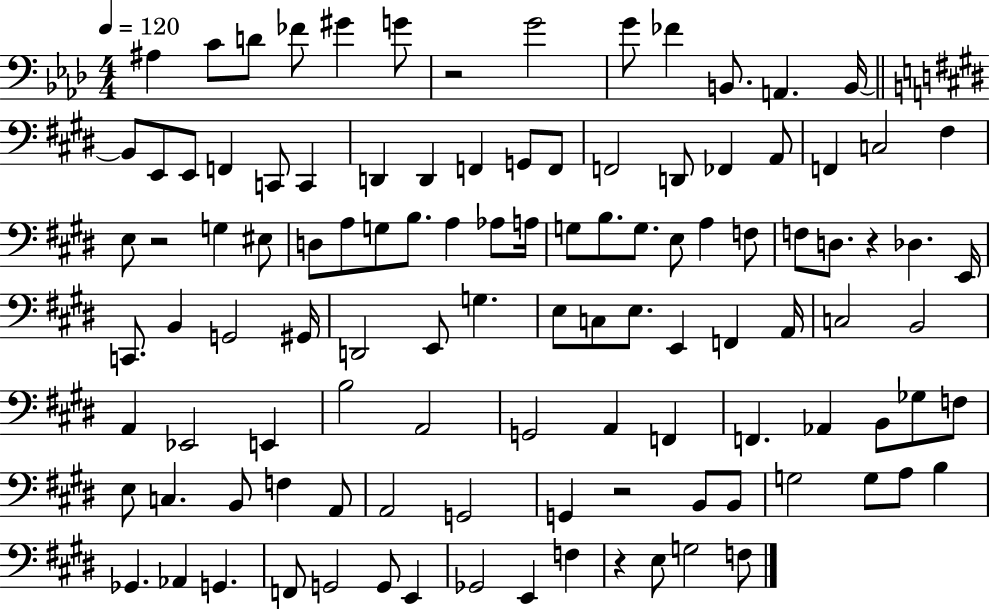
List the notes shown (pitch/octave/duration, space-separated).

A#3/q C4/e D4/e Fb4/e G#4/q G4/e R/h G4/h G4/e Fb4/q B2/e. A2/q. B2/s B2/e E2/e E2/e F2/q C2/e C2/q D2/q D2/q F2/q G2/e F2/e F2/h D2/e Fb2/q A2/e F2/q C3/h F#3/q E3/e R/h G3/q E#3/e D3/e A3/e G3/e B3/e. A3/q Ab3/e A3/s G3/e B3/e. G3/e. E3/e A3/q F3/e F3/e D3/e. R/q Db3/q. E2/s C2/e. B2/q G2/h G#2/s D2/h E2/e G3/q. E3/e C3/e E3/e. E2/q F2/q A2/s C3/h B2/h A2/q Eb2/h E2/q B3/h A2/h G2/h A2/q F2/q F2/q. Ab2/q B2/e Gb3/e F3/e E3/e C3/q. B2/e F3/q A2/e A2/h G2/h G2/q R/h B2/e B2/e G3/h G3/e A3/e B3/q Gb2/q. Ab2/q G2/q. F2/e G2/h G2/e E2/q Gb2/h E2/q F3/q R/q E3/e G3/h F3/e